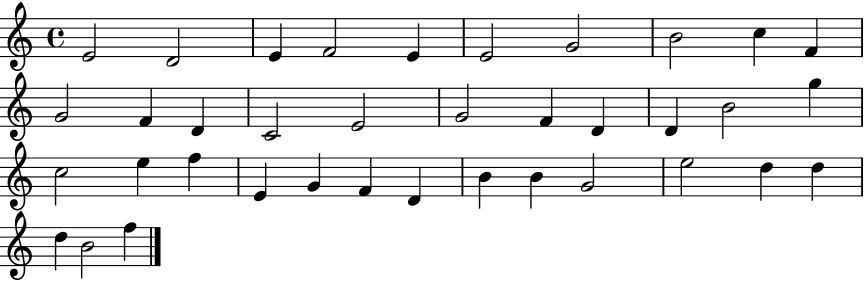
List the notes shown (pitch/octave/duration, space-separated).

E4/h D4/h E4/q F4/h E4/q E4/h G4/h B4/h C5/q F4/q G4/h F4/q D4/q C4/h E4/h G4/h F4/q D4/q D4/q B4/h G5/q C5/h E5/q F5/q E4/q G4/q F4/q D4/q B4/q B4/q G4/h E5/h D5/q D5/q D5/q B4/h F5/q